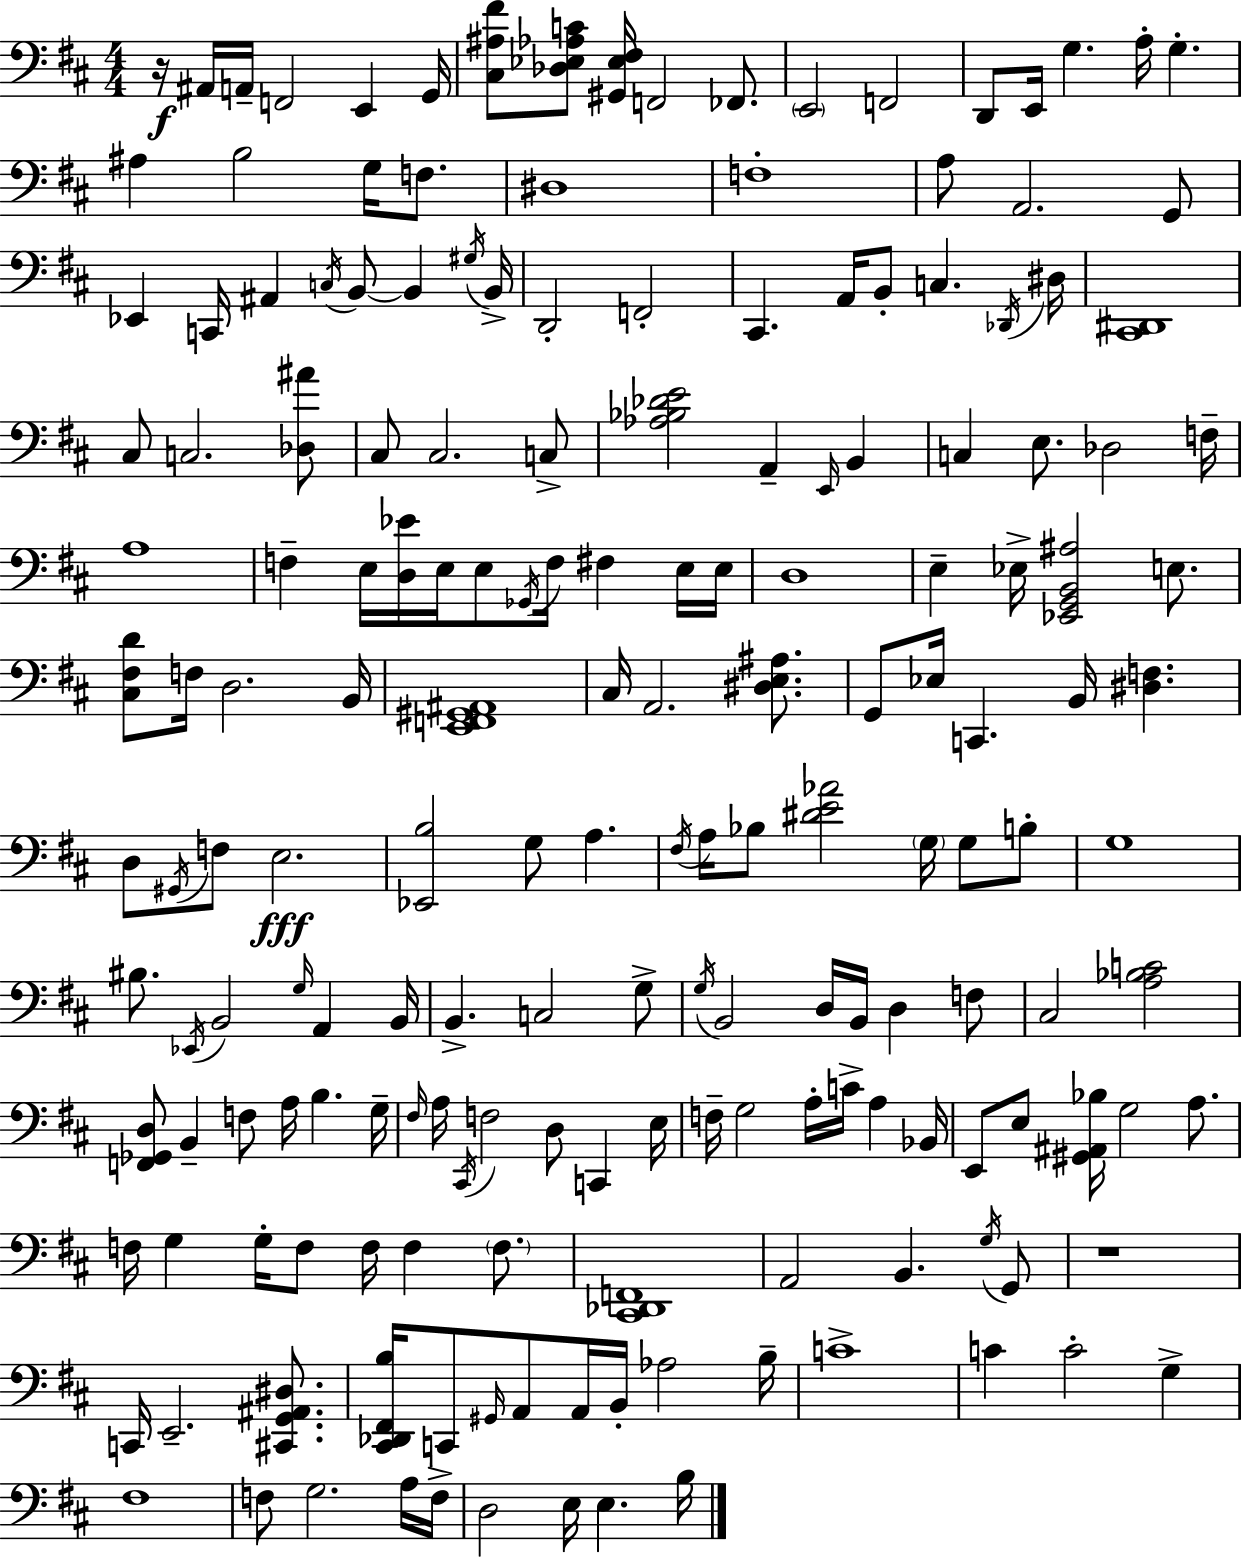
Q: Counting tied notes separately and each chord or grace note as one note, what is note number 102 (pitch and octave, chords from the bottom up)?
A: B#3